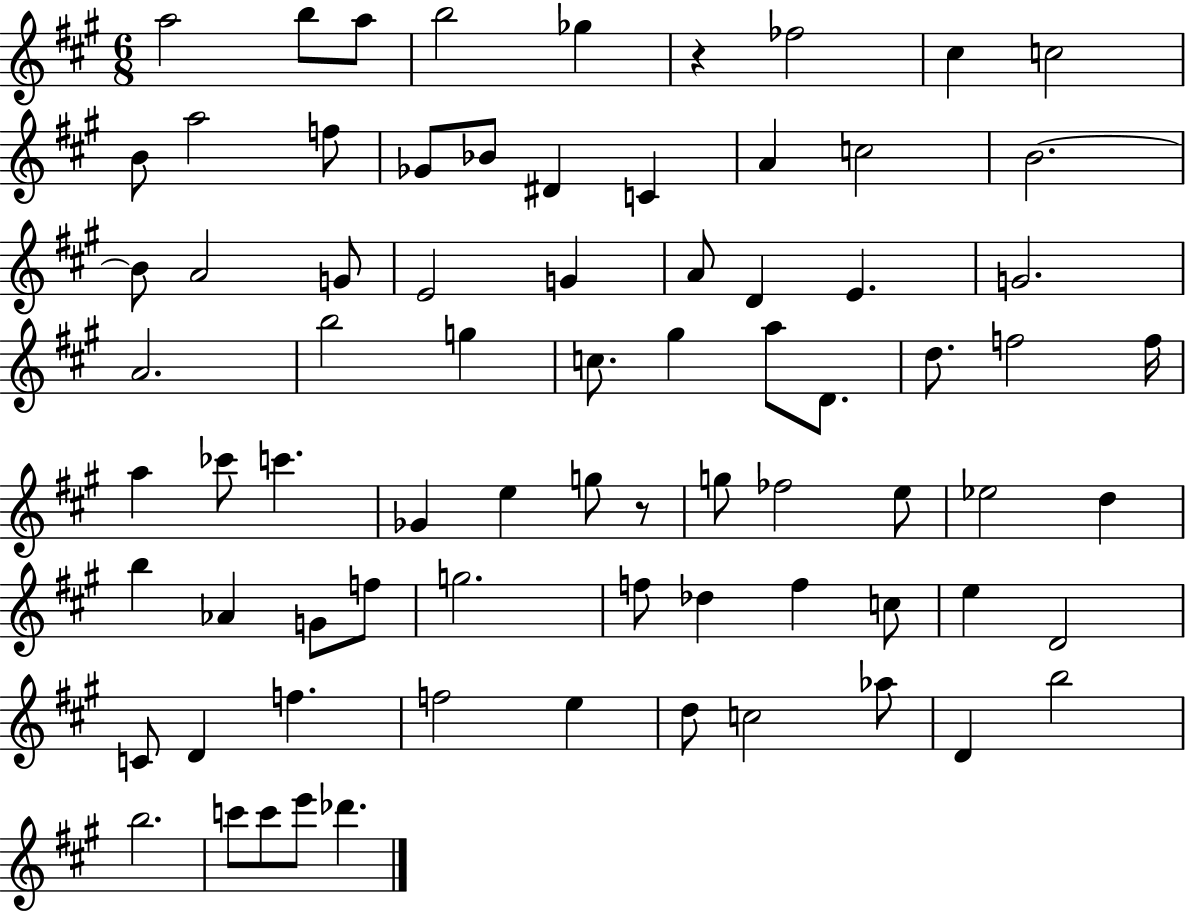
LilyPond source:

{
  \clef treble
  \numericTimeSignature
  \time 6/8
  \key a \major
  a''2 b''8 a''8 | b''2 ges''4 | r4 fes''2 | cis''4 c''2 | \break b'8 a''2 f''8 | ges'8 bes'8 dis'4 c'4 | a'4 c''2 | b'2.~ | \break b'8 a'2 g'8 | e'2 g'4 | a'8 d'4 e'4. | g'2. | \break a'2. | b''2 g''4 | c''8. gis''4 a''8 d'8. | d''8. f''2 f''16 | \break a''4 ces'''8 c'''4. | ges'4 e''4 g''8 r8 | g''8 fes''2 e''8 | ees''2 d''4 | \break b''4 aes'4 g'8 f''8 | g''2. | f''8 des''4 f''4 c''8 | e''4 d'2 | \break c'8 d'4 f''4. | f''2 e''4 | d''8 c''2 aes''8 | d'4 b''2 | \break b''2. | c'''8 c'''8 e'''8 des'''4. | \bar "|."
}